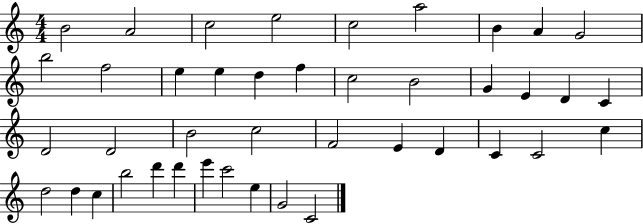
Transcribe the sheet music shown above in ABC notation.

X:1
T:
M:4/4
L:1/8
K:C
B4 A4 | c4 e4 | c4 a4 | B2 A2 G4 |
b4 f4 | e2 e2 d2 f2 | c4 B4 | G2 E2 D2 C2 |
D4 D4 | B4 c4 | F4 E2 D2 | C2 C4 c2 |
d4 d2 c2 | b4 d'2 d'2 | e'2 c'4 e2 | G4 C4 |]